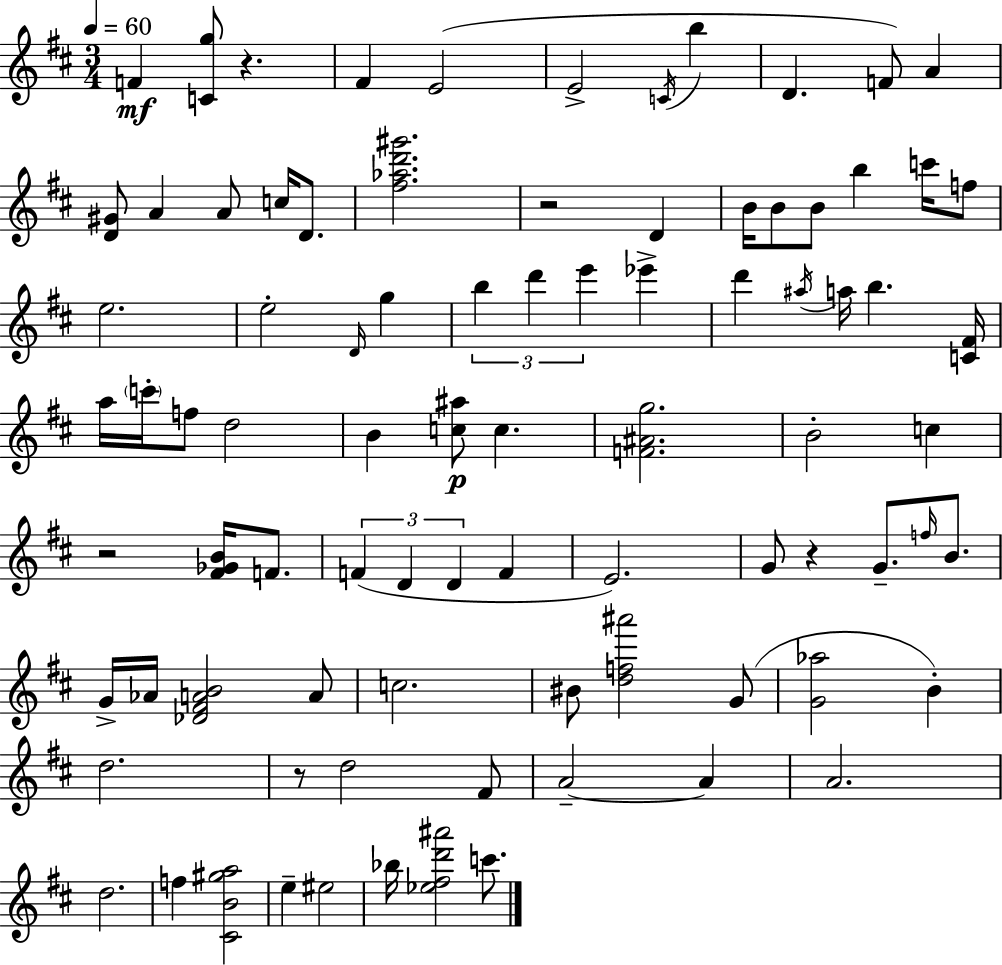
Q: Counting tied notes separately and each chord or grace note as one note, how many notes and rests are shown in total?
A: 86